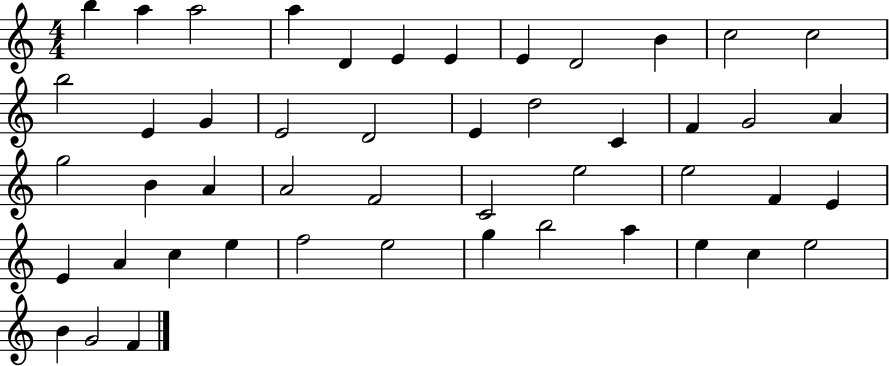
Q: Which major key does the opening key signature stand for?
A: C major